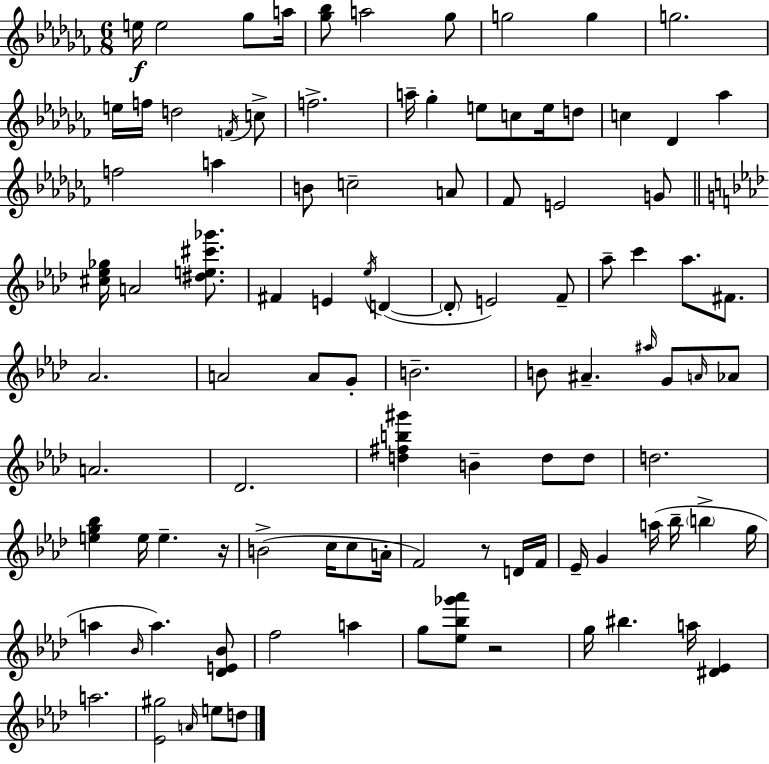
X:1
T:
M:6/8
L:1/8
K:Abm
!f!=e/2 =e4 g =a/2 | [gb] =a4 g | =g4 =g2 | =g6 |
=e/2 =f/2 =d4 {/=F/2} !accent!=c | !accent!=f6 | !tenuto!=a/2 .g2 =e =c =e/2 =d | =c2 D2 a2 |
=f4 =a2 | =B !tenuto!=c4 =A | F =E4 =G ||
K:Fm
[^ce_g]/2 =A4 [^d=e^c'_g']3/2 | ^F2 =E2 {/_e/2} (=D2- | .=D =E4) !tenuto!F | !tenuto!a c'2 a3/2 ^F3/2 |
A6 | =A4 =A .G | !tenuto!=B6 | =B !tenuto!^A3 {^a/2} G {=A/2} _A |
=A6 | D6 | [=d^f=b^g']2 !tenuto!=B2 =d =d | =d6 |
[=egb]2 =e/2 !tenuto!=e3 z/2 | (!accent!=B4 c/2 c .=A/2 | F4) z =D/2 F/2 | !tenuto!E/2 G2 (=a/2 !tenuto!b/2 !accent!=b2 g/2 |
=a2 {B/2} =a3) [D=EB] | f4 =a2 | g [eb_g'a'] z4 | g/2 ^b3 =a/2 [^DE]2 |
=a6 | [E^g]4 {=A/2} =e =d |]